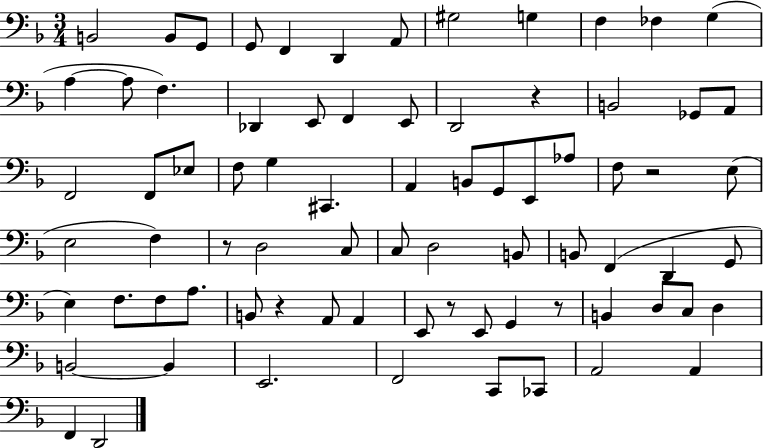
X:1
T:
M:3/4
L:1/8
K:F clef=bass
=B,,4 =B,, G,, | G,, F,,2 D,,2 A,, | ^G,4 =G,2 | F,2 _F,2 (G,2 |
A,2- A, F,3) | _D,,2 E,, F,,2 E,, | D,,4 z2 | =B,,4 _G,, A,, |
F,,4 F,, _E, | F, G,2 ^C,,3 | A,,2 =B,, G,, E,, _A, | F, z4 (E, |
E,4 F,2) | z D,4 C, | C, D,4 =B,, | =B,, (F,,2 D,,2 G,, |
E,2) F,3/2 F, A,3/2 | =B,, z2 A,, A,,2 | E,, z E,, G,,2 z | =B,,2 D, C, D,2 |
=B,,4- =B,,2 | E,,6 | F,,4 C,, _C,, | A,,4 A,,2 |
F,,2 D,,4 |]